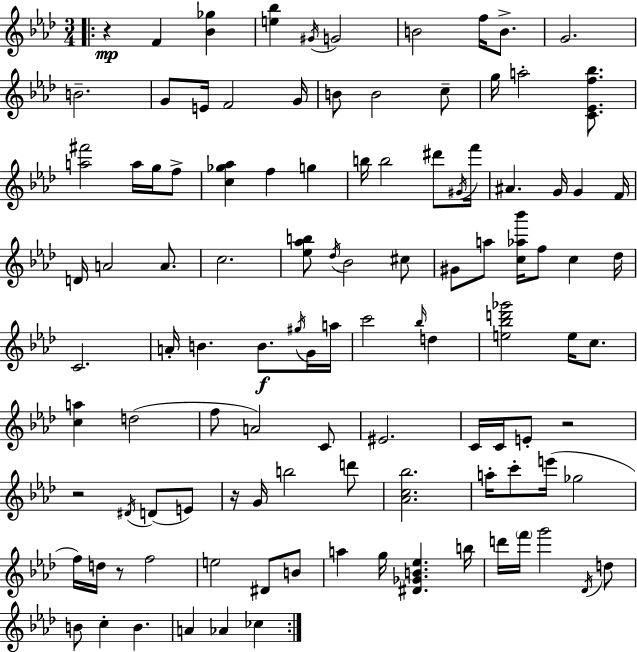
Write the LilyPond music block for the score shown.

{
  \clef treble
  \numericTimeSignature
  \time 3/4
  \key aes \major
  \repeat volta 2 { \bar ".|:" r4\mp f'4 <bes' ges''>4 | <e'' bes''>4 \acciaccatura { gis'16 } g'2 | b'2 f''16 b'8.-> | g'2. | \break b'2.-- | g'8 e'16 f'2 g'16 | b'8 b'2 c''8-- | g''16 a''2-. <c' ees' f'' bes''>8. | \break <a'' fis'''>2 a''16 g''16 f''8-> | <c'' ges'' aes''>4 f''4 g''4 | b''16 b''2 dis'''8 \acciaccatura { gis'16 } f'''16 | ais'4. g'16 g'4 f'16 | \break d'16 a'2 a'8. | c''2. | <ees'' aes'' b''>8 \acciaccatura { des''16 } bes'2 cis''8 | gis'8 a''8 <c'' aes'' bes'''>16 f''8 c''4 des''16 | \break c'2. | a'16-. b'4. b'8.\f \acciaccatura { gis''16 } g'16 a''16 | c'''2 \grace { bes''16 } d''4 | <e'' bes'' d''' ges'''>2 e''16 c''8. | \break <c'' a''>4 d''2( | f''8 a'2) c'8 | eis'2. | c'16 c'16 e'8-. r2 | \break r2 \acciaccatura { dis'16 }( d'8 e'8) | r16 g'16 b''2 d'''8 | <aes' c'' bes''>2. | a''16-. c'''8-. e'''16( ges''2 | \break f''16) d''16 r8 f''2 | e''2 dis'8 b'8 | a''4 g''16 <dis' ges' b' ees''>4. b''16 | d'''16 \parenthesize f'''16 g'''2 \acciaccatura { des'16 } d''8 | \break b'8 c''4-. b'4. | a'4 aes'4 ces''4 | }
}